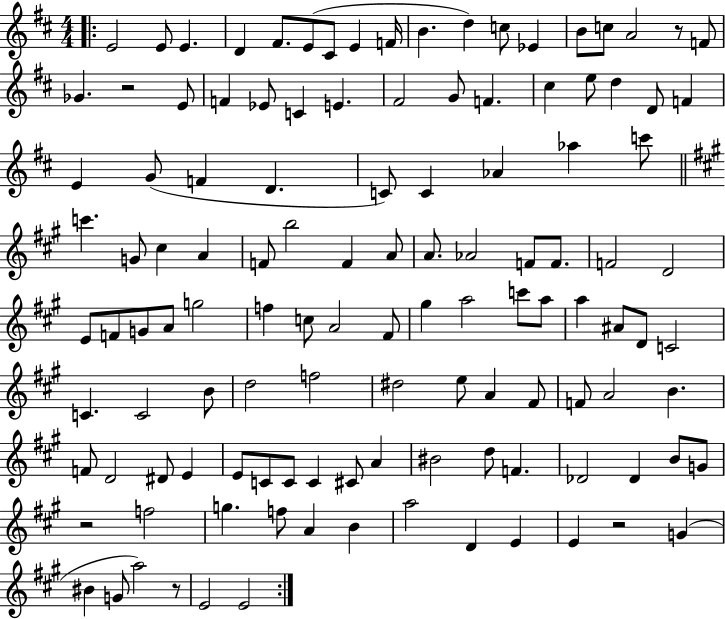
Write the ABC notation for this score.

X:1
T:
M:4/4
L:1/8
K:D
|: E4 E E3 | D2 F3/2 (E C E2 =F/2 | B3 d2) =c _E2 | B =c A4 z =F |
_G3 z4 E | =F2 _E =C2 =E3 | F4 G =F3 | c2 e d2 D =F2 |
E2 (G =F2 D3 | =C) =C2 _A2 _a2 =c' ||
K:A
=c'3 =G ^c2 A2 | =F b4 =F2 A | A3/2 _A4 =F =F3/2 | =F4 D4 |
E =F =G A =g4 | =f2 =c A4 ^F | g2 a4 =c' a | a2 ^A D =C4 |
=C3 =C4 B | d4 =f4 | ^d4 e A2 F | =F A4 B3 |
=F D4 ^D E2 | E =C =C =C2 ^C A2 | ^B4 d =F3 | _D4 _D2 B =G |
z4 =f4 | =g3 =f A2 B2 | a4 D2 E2 | E2 z4 (=G2 |
^B2 =G a4) z | E4 E4 :|